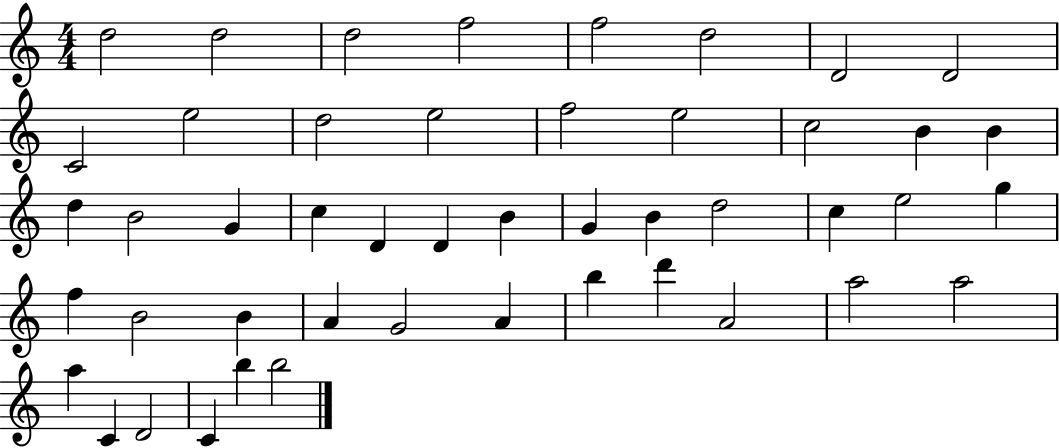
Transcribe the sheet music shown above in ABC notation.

X:1
T:
M:4/4
L:1/8
K:C
d4 d4 | d4 f4 | f4 d4 | D4 D4 |
C4 e4 | d4 e4 | f4 e4 | c4 B2 B2 |
d2 B4 G2 | c2 D2 D2 B2 | G2 B2 d4 | c2 e4 g2 |
f2 B4 B2 | A2 G4 A2 | b2 d'2 A4 | a4 a4 |
a2 C2 D4 | C2 b2 b4 |]